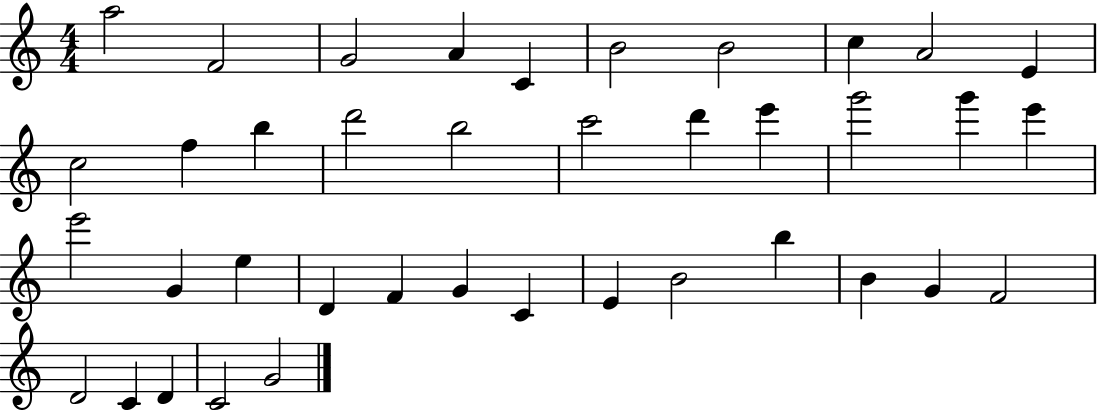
A5/h F4/h G4/h A4/q C4/q B4/h B4/h C5/q A4/h E4/q C5/h F5/q B5/q D6/h B5/h C6/h D6/q E6/q G6/h G6/q E6/q E6/h G4/q E5/q D4/q F4/q G4/q C4/q E4/q B4/h B5/q B4/q G4/q F4/h D4/h C4/q D4/q C4/h G4/h